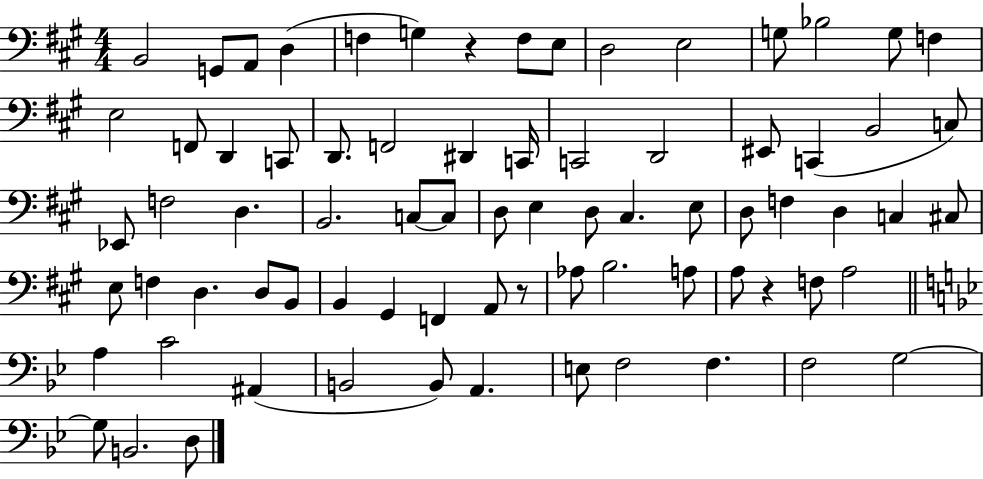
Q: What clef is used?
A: bass